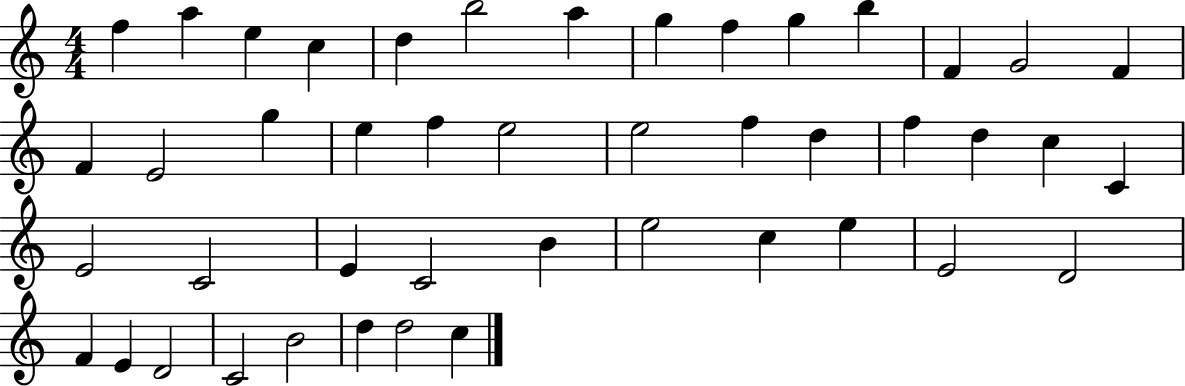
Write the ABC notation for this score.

X:1
T:
M:4/4
L:1/8
K:C
f2 a2 e2 c2 | d2 b4 a2 | g2 f2 g2 b2 | F2 G4 F2 |
F2 E4 g2 | e2 f2 e4 | e4 f2 d2 | f2 d2 c2 C2 |
E4 C4 | E2 C4 B2 | e4 c2 e2 | E4 D4 |
F2 E2 D4 | C4 B4 | d2 d4 c2 |]